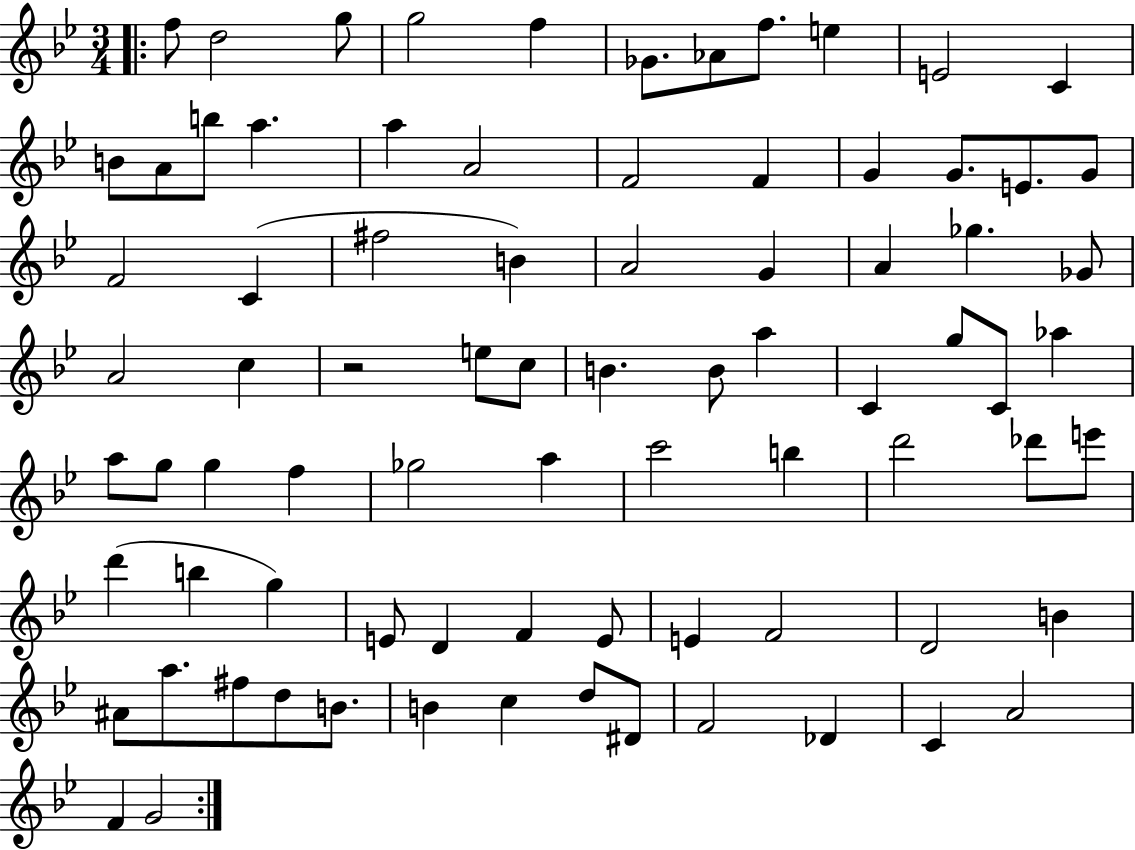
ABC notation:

X:1
T:
M:3/4
L:1/8
K:Bb
|: f d4 g | g4 f2 | _G3/2 _A f3/2 =e2 | =E4 C2 |
=B A =b a3 | a2 A4 | F4 F2 | G2 G3/2 =E3/2 G |
F4 (C2 | ^f4 =B2) | A4 G2 | A2 _g3 _G |
A4 c2 | z4 =e c | =B3 =B a2 | C2 g C _a2 |
a g g2 f2 | _g4 a2 | c'4 =b2 | d'4 _d' =e' |
(d'2 =b2 g2) | =E D2 F2 =E | =E2 F4 | D4 =B2 |
^A =a3/2 ^f d =B3/2 | =B2 c2 d ^D | F4 _D2 | C2 A4 |
F2 G4 :|